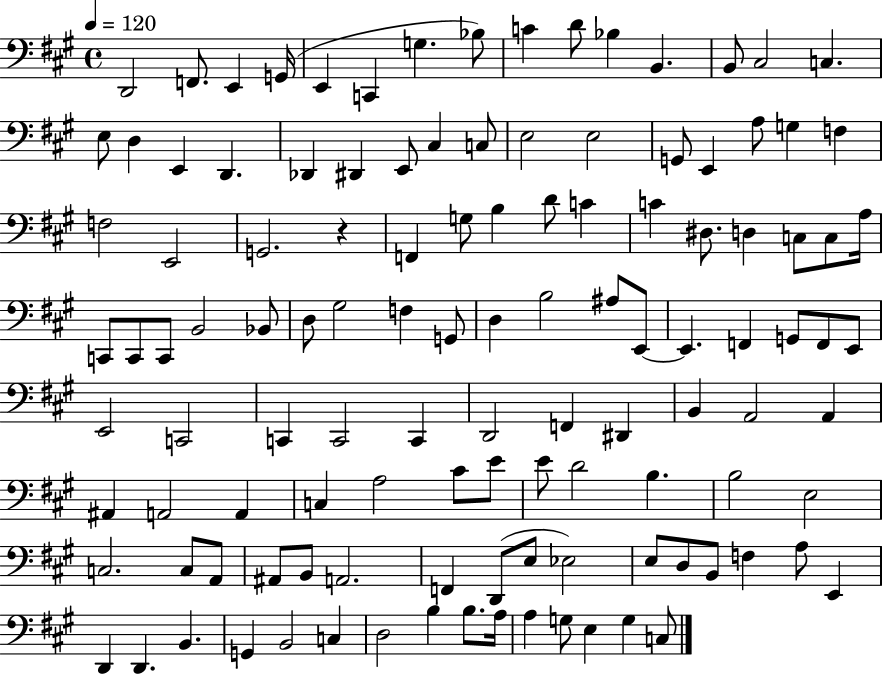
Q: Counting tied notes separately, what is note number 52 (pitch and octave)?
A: G#3